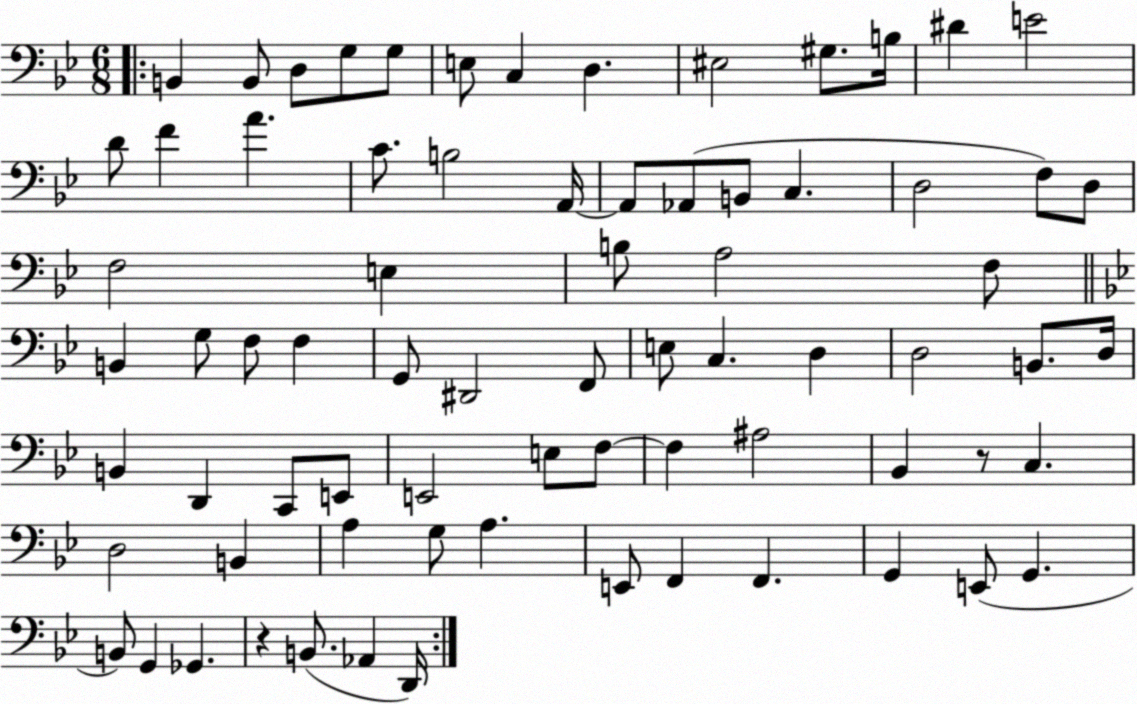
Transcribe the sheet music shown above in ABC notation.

X:1
T:
M:6/8
L:1/8
K:Bb clef=bass
|: =B,,2 =B,, D, G, G, | =E, C,2 D,3 | ^E,4 ^G,3/2 =B,/2 | ^D2 =E4 |
D F2 A3 | C3/2 =B,4 A,,/2- | A,, (_A,, =B,, C,3 | D,4 F,) D, |
F,4 =E,2 | =B, A,4 F, ||
K:Bb clef=bass
=B,,2 G, F, F,2 | G,, ^D,,4 F,, | =E, C,3 D,2 | D,4 =B,,3/2 D,/2 |
=B,,2 D,,2 C,, =E,, | =E,,4 =E, F,- | F,2 ^A,4 | B,,2 z C,3 |
D,4 =B,,2 | A,2 G, A,3 | =E,, F,,2 F,,3 | G,,2 (=E,, G,,3 |
=B,,) G,,2 _G,,3 | z2 (=B,,3/2 _A,,2 D,,/2) :|